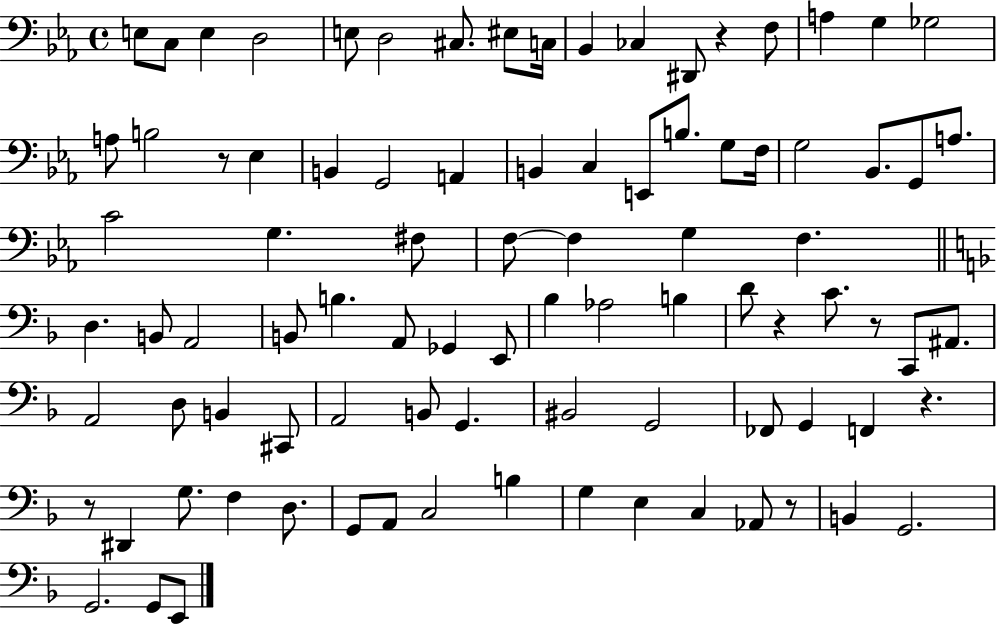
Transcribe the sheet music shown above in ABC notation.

X:1
T:
M:C
L:1/8
K:Eb clef=bass
=E, C, =E,2 D,4 | =E, D,4 ^C,3/2 ^E, =C,/2 | B,,2 _C,2 ^D,, z2 F, | =A,2 G,2 _G,4 |
=A, =B,4 z E,2 | =B,,2 G,,4 =A,,2 | =B,,2 C,2 =E,, =B,3/2 G, F,/2 | G,4 B,,3/2 G,, =A,3/2 |
C4 G,3 ^F, | F,- F,2 G,2 F,3 ||
K:F clef=bass
D,3 =B,, A,,4 | =B,, =B,3 A,, _G,,2 E,, | B,2 _A,4 =B,2 | D z2 C3/2 z C,, ^A,,3/2 |
A,,4 D, =B,,2 ^C,, | A,,4 =B,, G,,3 | ^B,,4 G,,4 | _F,, G,,2 =F,,2 z3 |
z ^D,,2 G,3/2 F,2 =D,3/2 | G,, A,, C,4 =B,2 | G,2 E,2 C,2 _A,, z | =B,,2 G,,6 |
G,,6 G,, E,, |]